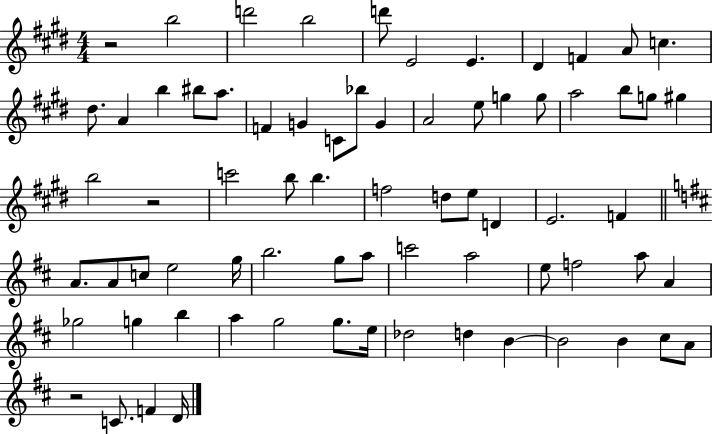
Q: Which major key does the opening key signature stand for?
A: E major